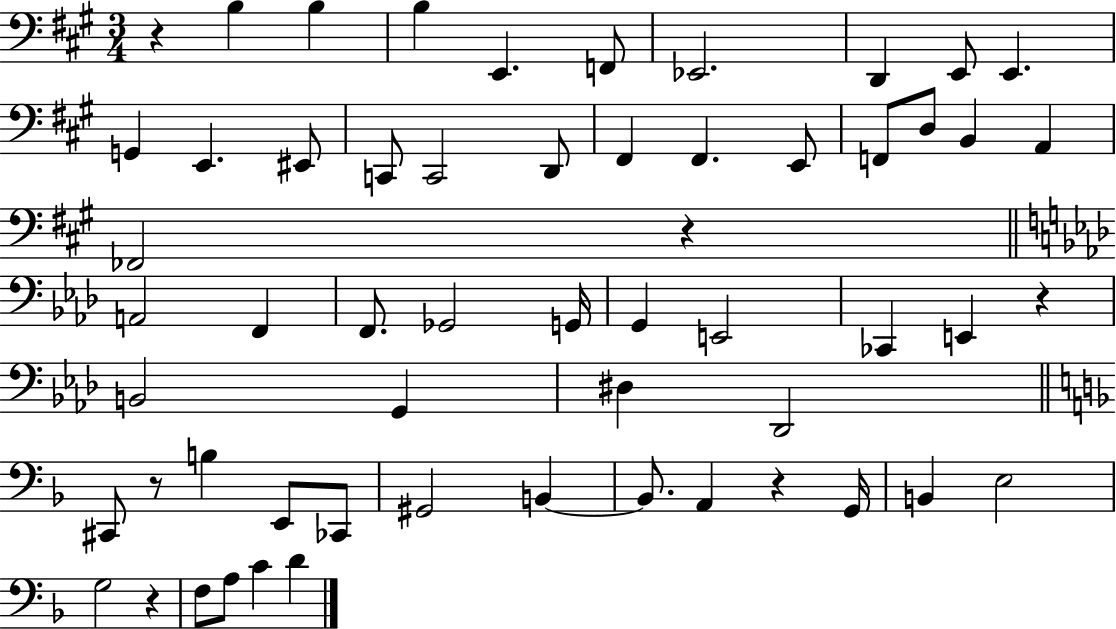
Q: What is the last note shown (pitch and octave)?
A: D4